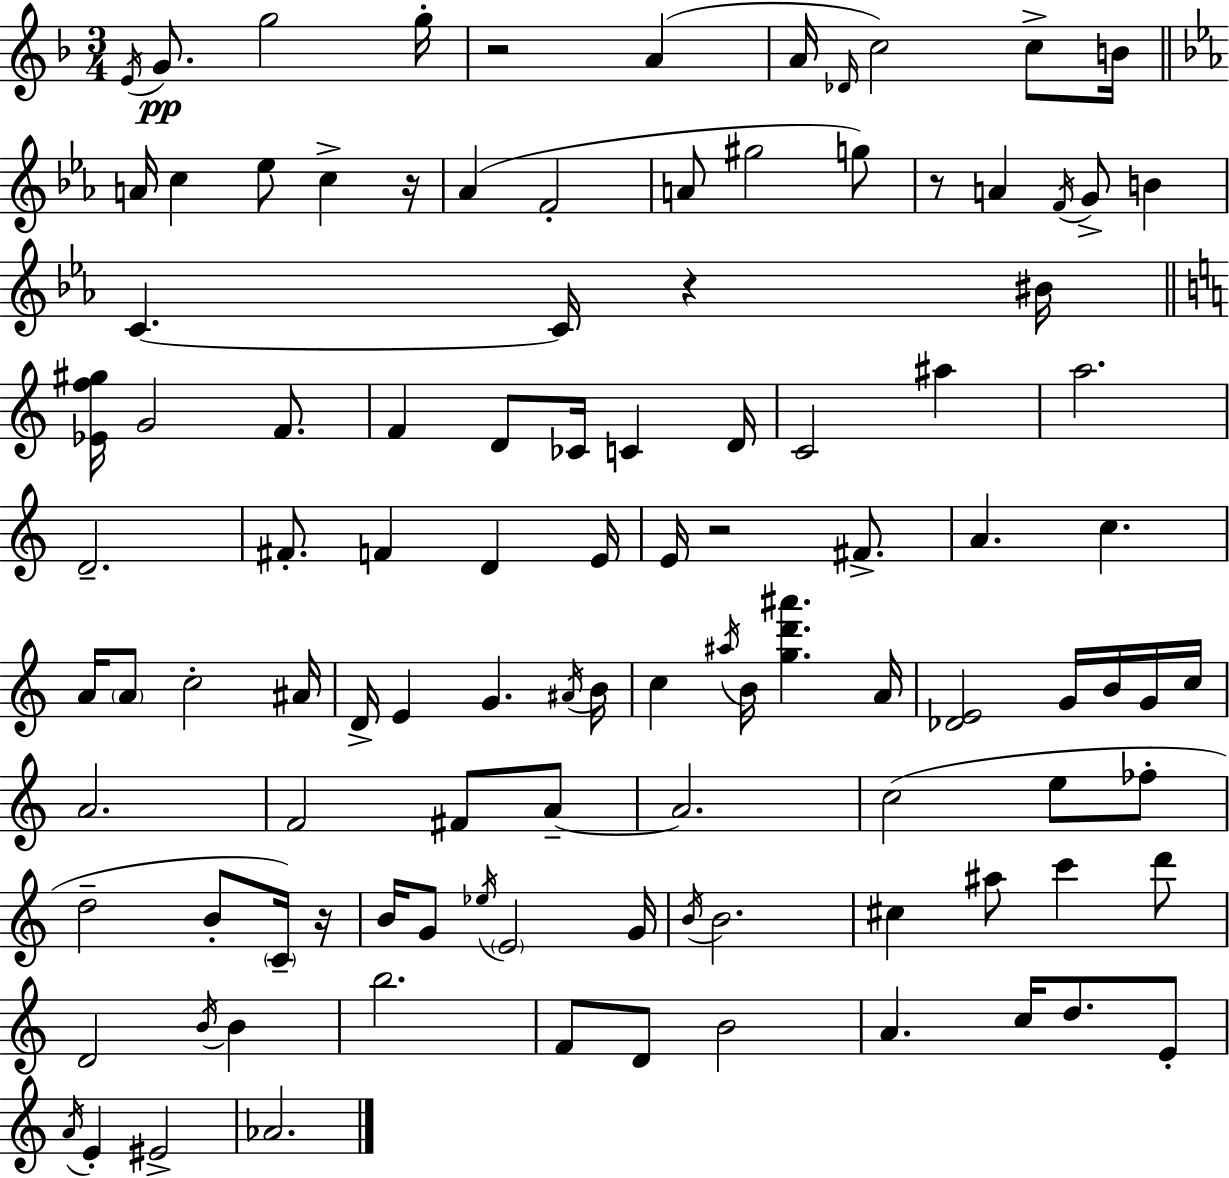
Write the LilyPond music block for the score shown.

{
  \clef treble
  \numericTimeSignature
  \time 3/4
  \key f \major
  \acciaccatura { e'16 }\pp g'8. g''2 g''16-. | r2 a'4( | a'16 \grace { des'16 }) c''2 c''8-> b'16 | \bar "||" \break \key ees \major a'16 c''4 ees''8 c''4-> r16 | aes'4( f'2-. | a'8 gis''2 g''8) | r8 a'4 \acciaccatura { f'16 } g'8-> b'4 | \break c'4.~ c'16 r4 bis'16 | \bar "||" \break \key c \major <ees' f'' gis''>16 g'2 f'8. | f'4 d'8 ces'16 c'4 d'16 | c'2 ais''4 | a''2. | \break d'2.-- | fis'8.-. f'4 d'4 e'16 | e'16 r2 fis'8.-> | a'4. c''4. | \break a'16 \parenthesize a'8 c''2-. ais'16 | d'16-> e'4 g'4. \acciaccatura { ais'16 } b'16 | c''4 \acciaccatura { ais''16 } b'16 <g'' d''' ais'''>4. a'16 | <des' e'>2 g'16 b'16 g'16 c''16 | \break a'2. | f'2 fis'8 a'8--~ | a'2. | c''2( e''8 fes''8-. | \break d''2-- b'8-. \parenthesize c'16--) r16 | b'16 g'8 \acciaccatura { ees''16 } \parenthesize e'2 g'16 | \acciaccatura { b'16 } b'2. | cis''4 ais''8 c'''4 d'''8 | \break d'2 \acciaccatura { b'16 } b'4 | b''2. | f'8 d'8 b'2 | a'4. c''16 d''8. e'8-. | \break \acciaccatura { a'16 } e'4-. eis'2-> | aes'2. | \bar "|."
}